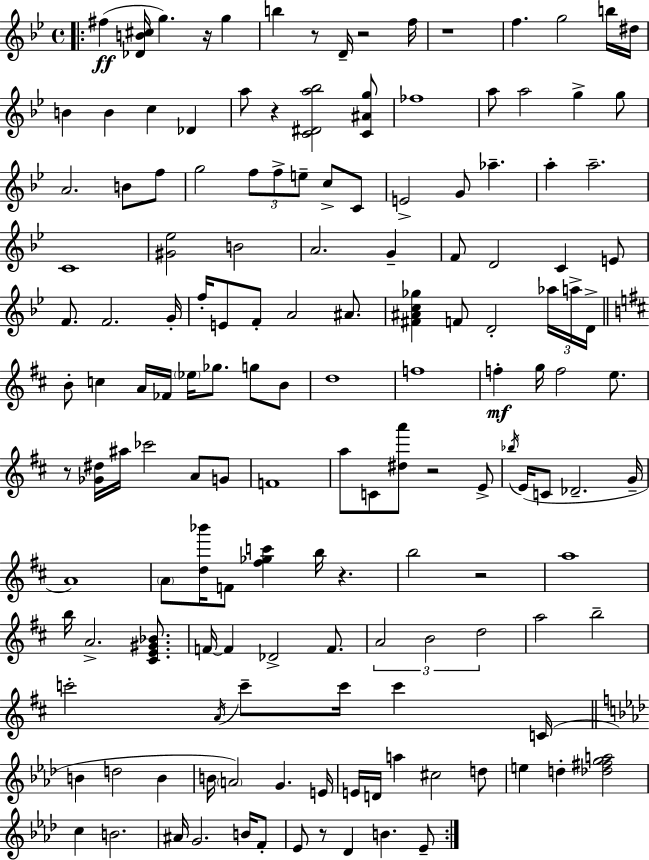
F#5/q [Db4,B4,C#5]/s G5/q. R/s G5/q B5/q R/e D4/s R/h F5/s R/w F5/q. G5/h B5/s D#5/s B4/q B4/q C5/q Db4/q A5/e R/q [C4,D#4,A5,Bb5]/h [C4,A#4,G5]/e Fb5/w A5/e A5/h G5/q G5/e A4/h. B4/e F5/e G5/h 3(F5/e F5/e E5/e) C5/e C4/e E4/h G4/e Ab5/q. A5/q A5/h. C4/w [G#4,Eb5]/h B4/h A4/h. G4/q F4/e D4/h C4/q E4/e F4/e. F4/h. G4/s F5/s E4/e F4/e A4/h A#4/e. [F#4,A#4,C5,Gb5]/q F4/e D4/h 3(Ab5/s A5/s D4/s) B4/e C5/q A4/s Fb4/s Eb5/s Gb5/e. G5/e B4/e D5/w F5/w F5/q G5/s F5/h E5/e. R/e [Gb4,D#5]/s A#5/s Cb6/h A4/e G4/e F4/w A5/e C4/e [D#5,A6]/e R/h E4/e {Bb5/s} E4/s C4/e Db4/h. G4/s A4/w A4/e [D5,Bb6]/s F4/e [F#5,Gb5,C6]/q B5/s R/q. B5/h R/h A5/w B5/s A4/h. [C#4,E4,G#4,Bb4]/e. F4/s F4/q Db4/h F4/e. 3(A4/h B4/h D5/h) A5/h B5/h C6/h {A4/s} C6/e C6/s C6/q C4/s B4/q D5/h B4/q B4/s A4/h G4/q. E4/s E4/s D4/s A5/q C#5/h D5/e E5/q D5/q [Db5,F#5,G5,A5]/h C5/q B4/h. A#4/s G4/h. B4/s F4/e Eb4/e R/e Db4/q B4/q. Eb4/e